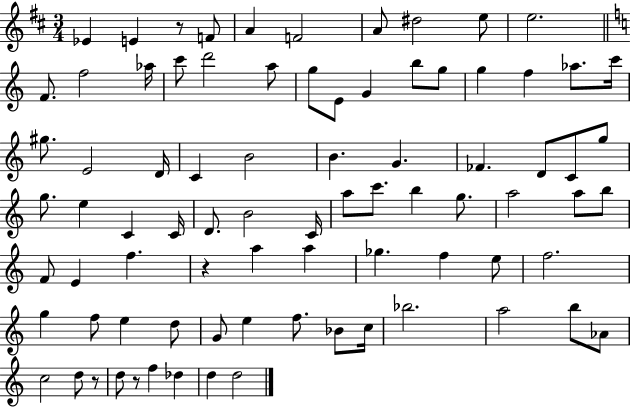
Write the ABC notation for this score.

X:1
T:
M:3/4
L:1/8
K:D
_E2 =E2 z =F | A2 =F4 | A ^d4 e | e6 ||
K:Am
F3/2 f4 _a/2 | c' d'4 a | g E G2 b g | g2 f2 _a3/2 c'/2 |
^g3/2 E4 D/2 | C2 B4 | B3 G3 | _F3 D C g |
g3/2 e2 C2 C/2 | D3/2 B4 C/2 | a c'3/2 b2 g3/2 | a4 a b |
F E2 f3 | z2 a2 a2 | _g3 f2 e | f6 |
g2 f e2 d | G e2 f3/2 _B c/2 | _b6 | a4 b _A |
c4 d z | d z f2 _d2 | d2 d4 |]